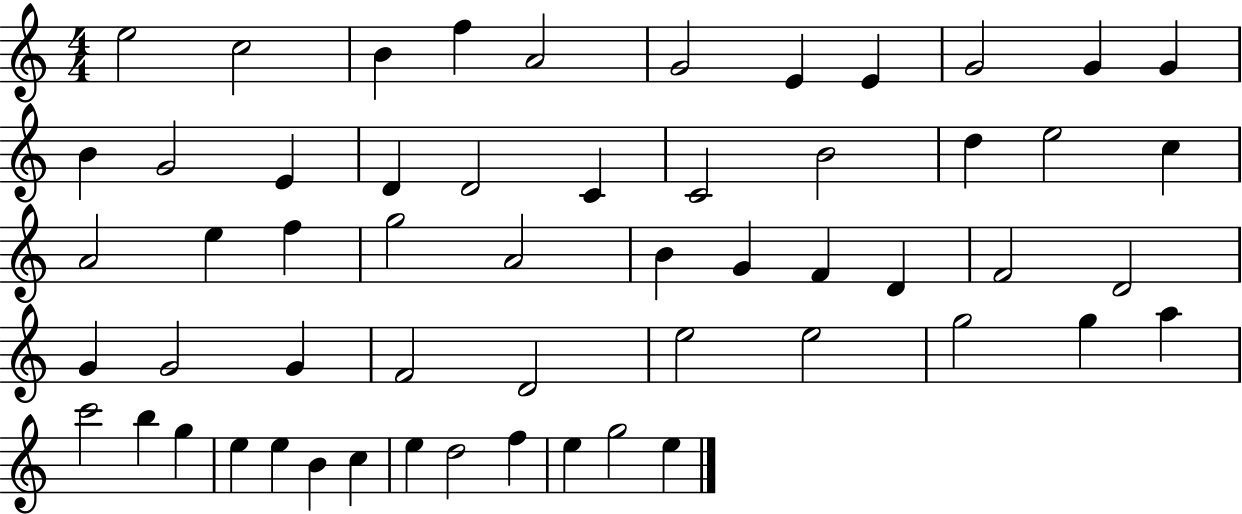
E5/h C5/h B4/q F5/q A4/h G4/h E4/q E4/q G4/h G4/q G4/q B4/q G4/h E4/q D4/q D4/h C4/q C4/h B4/h D5/q E5/h C5/q A4/h E5/q F5/q G5/h A4/h B4/q G4/q F4/q D4/q F4/h D4/h G4/q G4/h G4/q F4/h D4/h E5/h E5/h G5/h G5/q A5/q C6/h B5/q G5/q E5/q E5/q B4/q C5/q E5/q D5/h F5/q E5/q G5/h E5/q